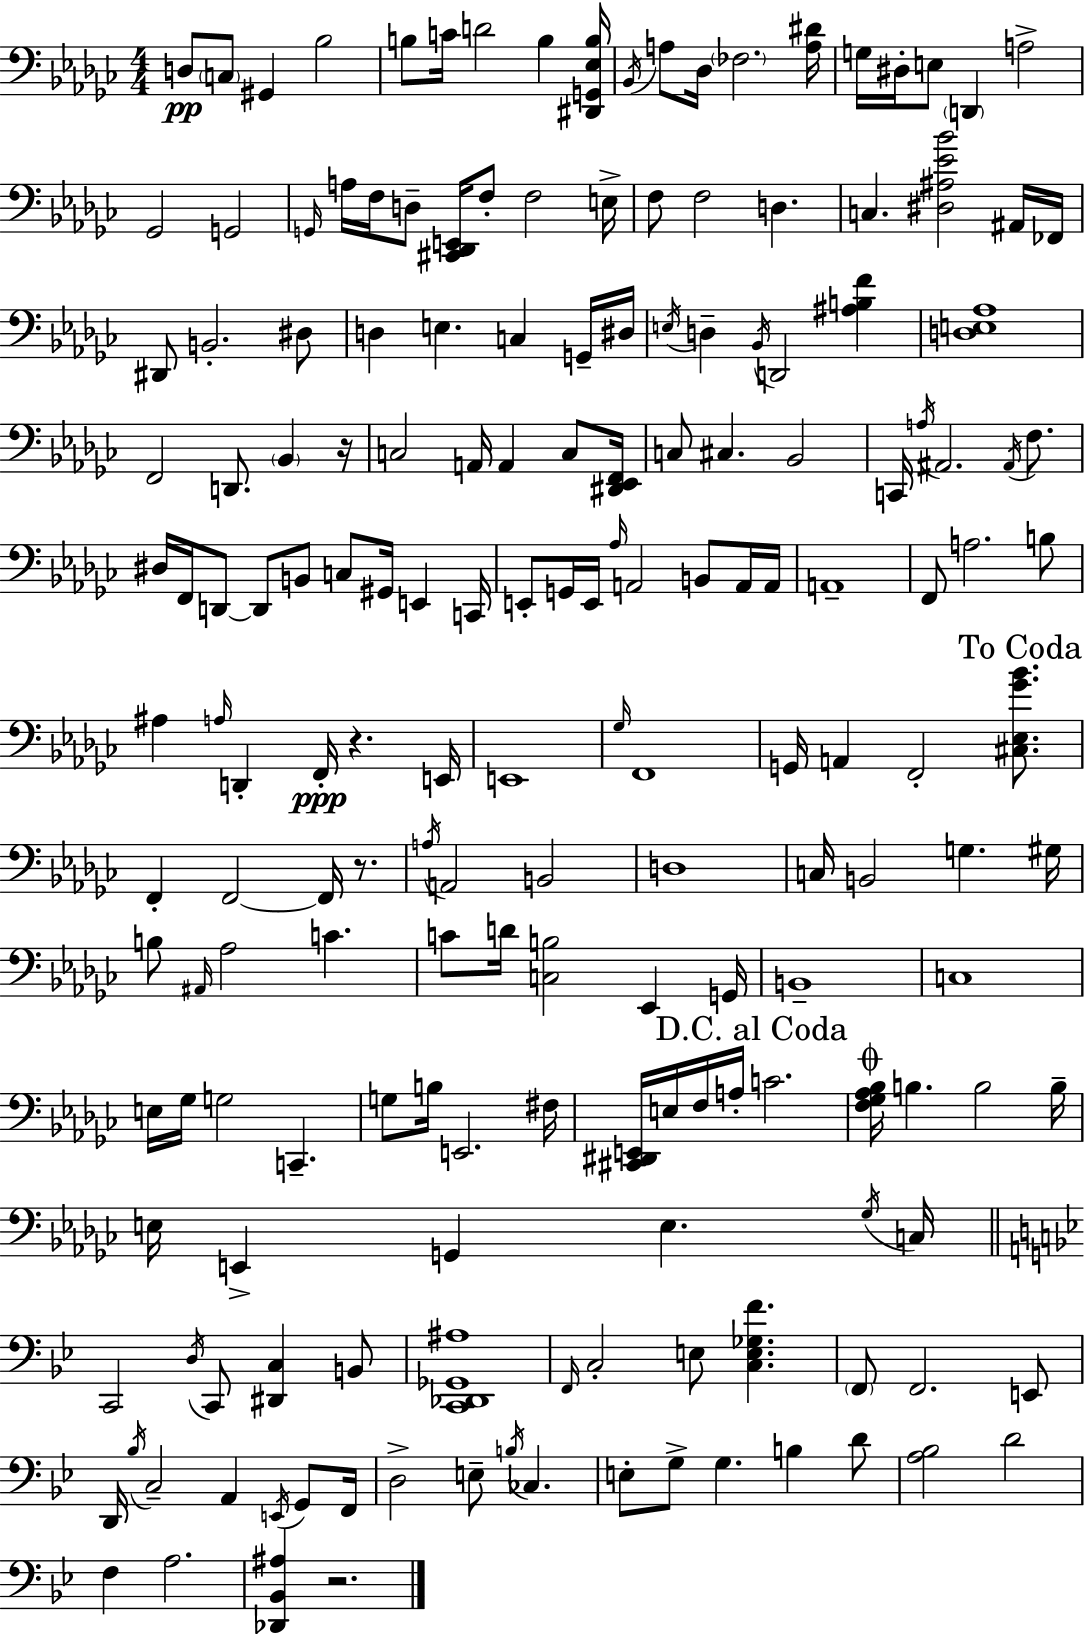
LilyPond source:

{
  \clef bass
  \numericTimeSignature
  \time 4/4
  \key ees \minor
  d8\pp \parenthesize c8 gis,4 bes2 | b8 c'16 d'2 b4 <dis, g, ees b>16 | \acciaccatura { bes,16 } a8 des16 \parenthesize fes2. <a dis'>16 | g16 dis16-. e8 \parenthesize d,4 a2-> | \break ges,2 g,2 | \grace { g,16 } a16 f16 d8-- <cis, des, e,>16 f8-. f2 e16-> | f8 f2 d4. | c4. <dis ais ees' bes'>2 ais,16 fes,16 | \break dis,8 b,2.-. dis8 | d4 e4. c4 g,16-- dis16 | \acciaccatura { e16 } d4-- \acciaccatura { bes,16 } d,2 <ais b f'>4 | <d e aes>1 | \break f,2 d,8. \parenthesize bes,4 r16 | c2 a,16 a,4 c8 <dis, ees, f,>16 | c8 cis4. bes,2 | c,16 \acciaccatura { a16 } ais,2. \acciaccatura { ais,16 } f8. | \break dis16 f,16 d,8~ d,8 b,8 c8 gis,16 e,4 c,16 | e,8-. g,16 e,16 \grace { aes16 } a,2 b,8 a,16 a,16 | a,1-- | f,8 a2. b8 | \break ais4 \grace { a16 } d,4-. f,16-.\ppp r4. e,16 | e,1 | \grace { ges16 } f,1 | g,16 a,4 f,2-. <cis ees ges' bes'>8. | \break \once \override Score.RehearsalMark.break-visibility = #begin-of-line-invisible \once \override Score.RehearsalMark.self-alignment-X = #RIGHT \mark "To Coda" f,4-. f,2~ f,16 r8. | \acciaccatura { a16 } a,2 b,2 | d1 | c16 b,2 g4. gis16 | \break b8 \grace { ais,16 } aes2 c'4. | c'8 d'16 <c b>2 ees,4 g,16 | b,1-- | c1 | \break e16 ges16 g2 c,4.-- | g8 b16 e,2. fis16 | <cis, dis, e,>16 e16 f16 a16-. c'2. | \once \override Score.RehearsalMark.break-visibility = #begin-of-line-invisible \once \override Score.RehearsalMark.self-alignment-X = #RIGHT \mark "D.C. al Coda" <>^\markup { \musicglyph "scripts.coda" } <f ges aes bes>16 b4. b2 b16-- | \break e16 e,4-> g,4 e4. \acciaccatura { ges16 } c16 | \bar "||" \break \key bes \major c,2 \acciaccatura { d16 } c,8 <dis, c>4 b,8 | <c, des, ges, ais>1 | \grace { f,16 } c2-. e8 <c e ges f'>4. | \parenthesize f,8 f,2. e,8 | \break d,16 \acciaccatura { bes16 } c2-- a,4 \acciaccatura { e,16 } g,8 f,16 | d2-> e8-- \acciaccatura { b16 } ces4. | e8-. g8-> g4. b4 d'8 | <a bes>2 d'2 | \break f4 a2. | <des, bes, ais>4 r2. | \bar "|."
}